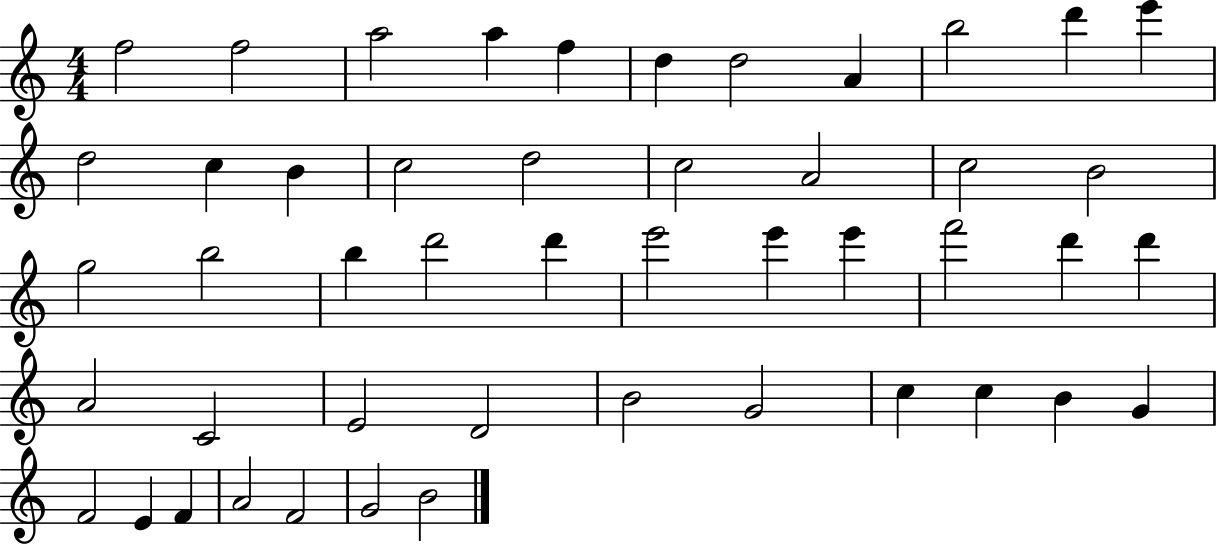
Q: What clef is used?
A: treble